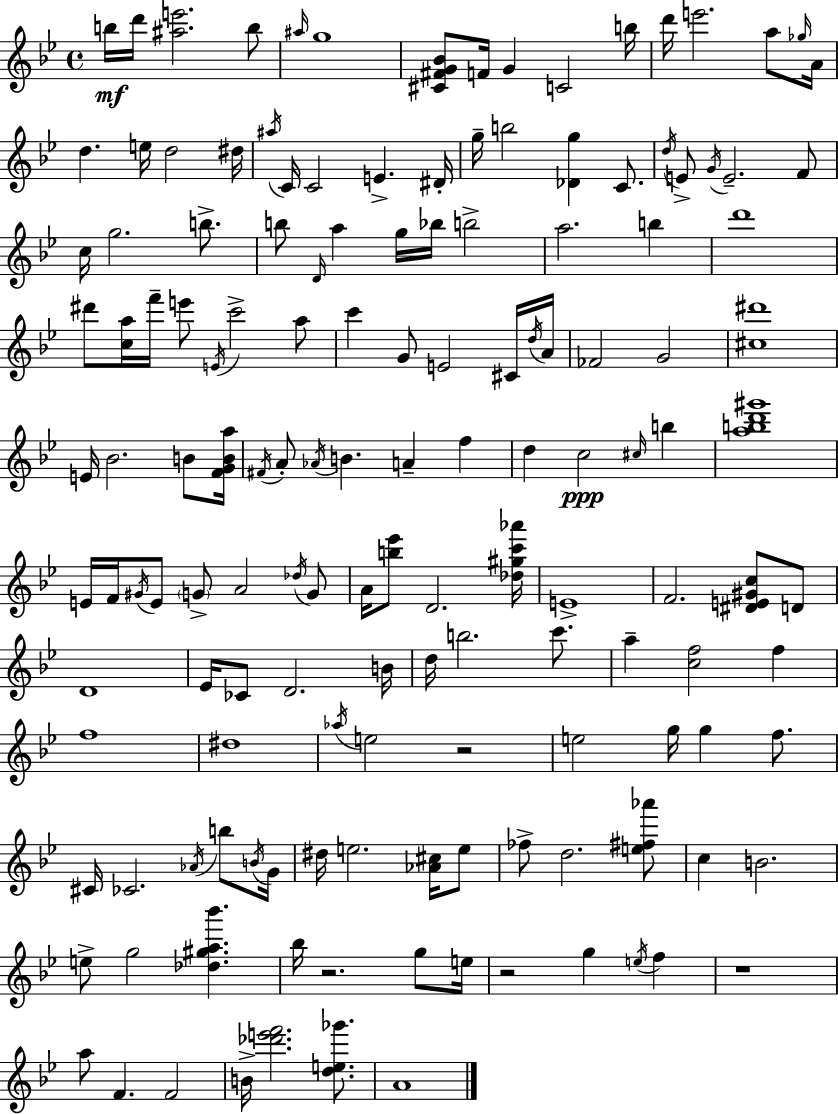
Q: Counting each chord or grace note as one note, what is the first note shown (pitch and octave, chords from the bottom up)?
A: B5